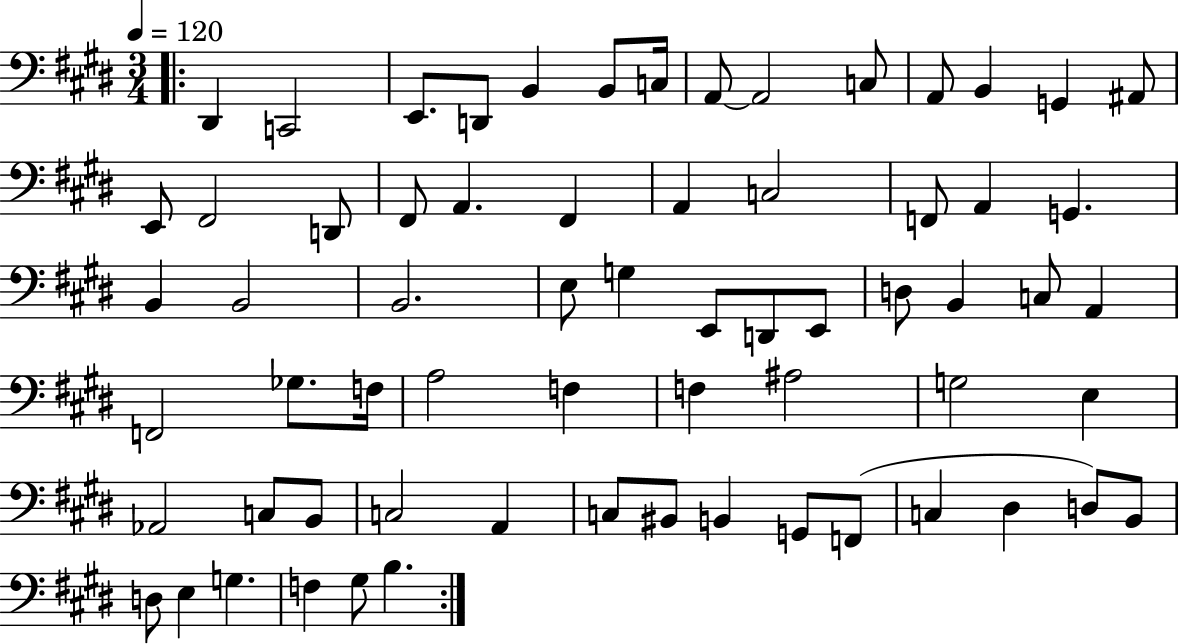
X:1
T:
M:3/4
L:1/8
Q:1/4=120
K:E clef=bass
|: D,,2 =C,,4 | E,,3/2 =D,, B,,2 B,, =C,/2 | A,,- A,,4 =C, | A,, B,,2 =G,,2 ^A,, |
E,, F,,4 =D,, | F,, A,,3 F,,2 | A,,2 =C,4 | =F,, A,,2 =G,,3 |
B,,2 B,,4 | B,,6 | E, =G,2 E,, =D,, E,, | =D, B,,2 =C, A,,2 |
=F,,4 _G,3/2 =F,/2 | A,4 =F,2 | =F,2 ^A,4 | =G,4 E,2 |
_A,,4 =C, B,, | =C,4 A,,2 | =C, ^B,, =B,,2 =G,, (=F,, | =C,2 D,2 =D,) B,, |
=D, E,2 =G,3 | =F,2 G, B,3 :|